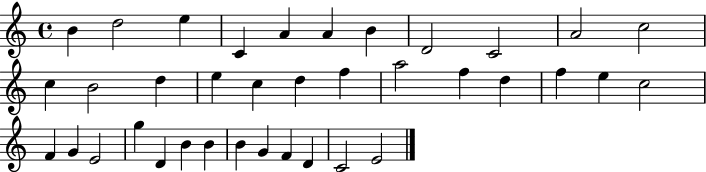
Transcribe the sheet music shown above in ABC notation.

X:1
T:
M:C
L:1/8
K:C
B2 d4 e2 | C2 A2 A2 B2 | D4 C4 | A4 c4 |
c2 B4 d2 | e2 c2 d2 f2 | a4 f2 d2 | f2 e2 c4 |
F2 G2 E4 | g2 D2 B2 B2 | B2 G2 F2 D2 | C4 E4 |]